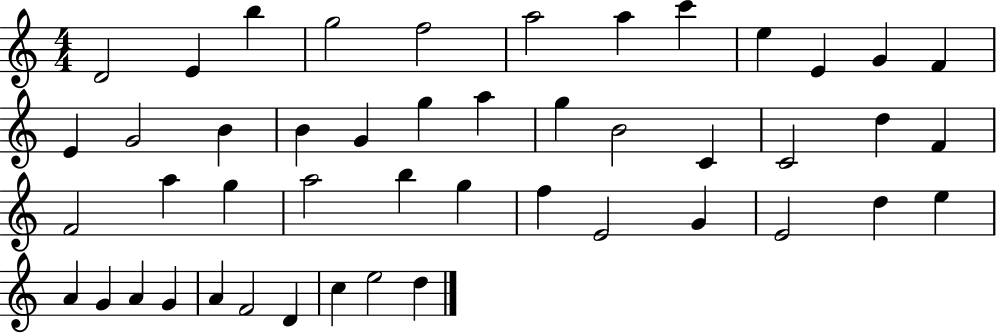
D4/h E4/q B5/q G5/h F5/h A5/h A5/q C6/q E5/q E4/q G4/q F4/q E4/q G4/h B4/q B4/q G4/q G5/q A5/q G5/q B4/h C4/q C4/h D5/q F4/q F4/h A5/q G5/q A5/h B5/q G5/q F5/q E4/h G4/q E4/h D5/q E5/q A4/q G4/q A4/q G4/q A4/q F4/h D4/q C5/q E5/h D5/q